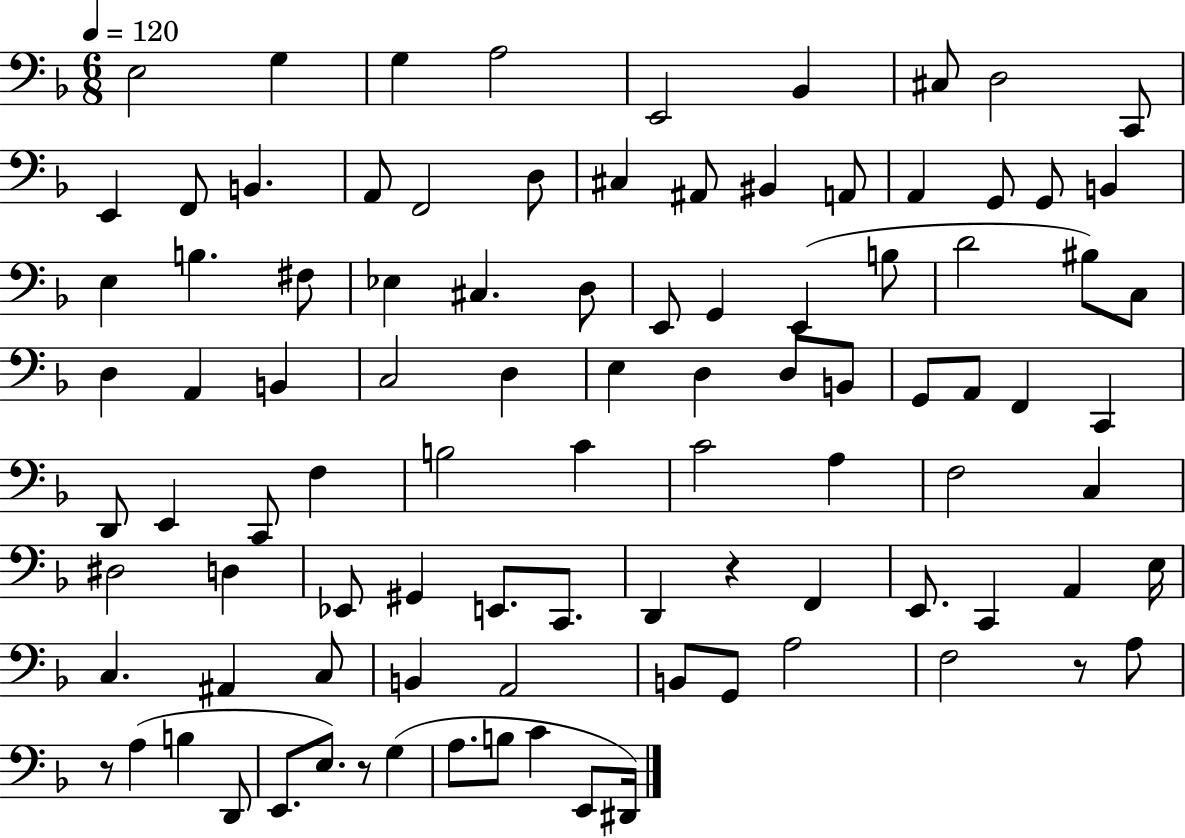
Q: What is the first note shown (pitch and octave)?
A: E3